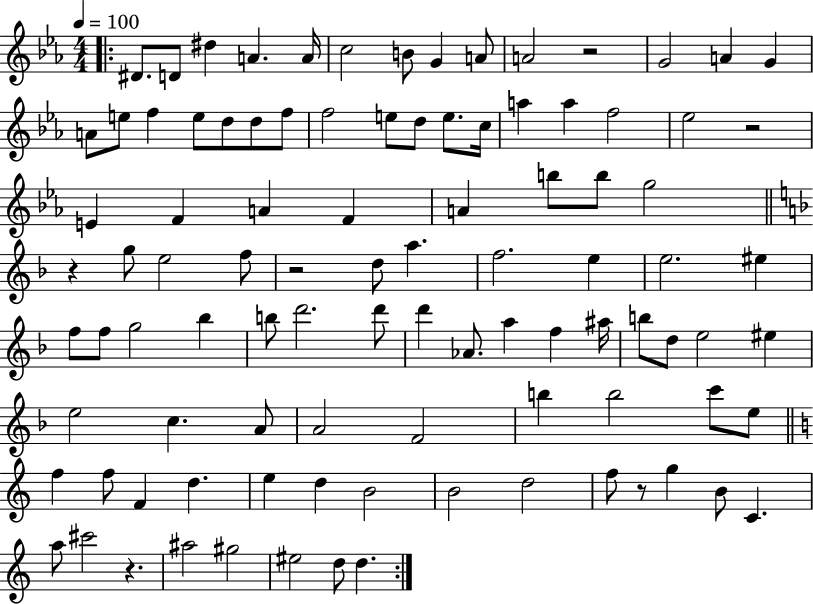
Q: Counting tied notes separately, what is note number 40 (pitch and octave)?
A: F5